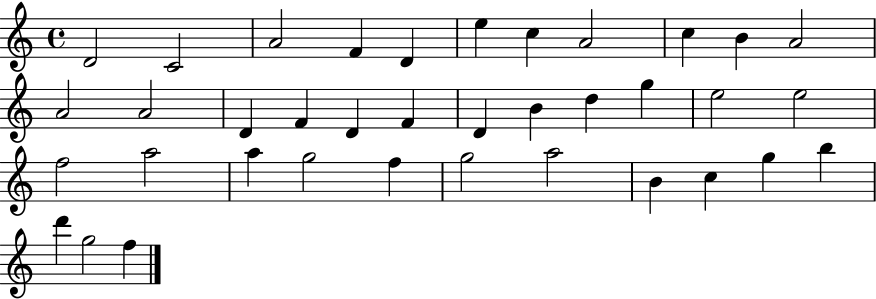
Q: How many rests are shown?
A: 0